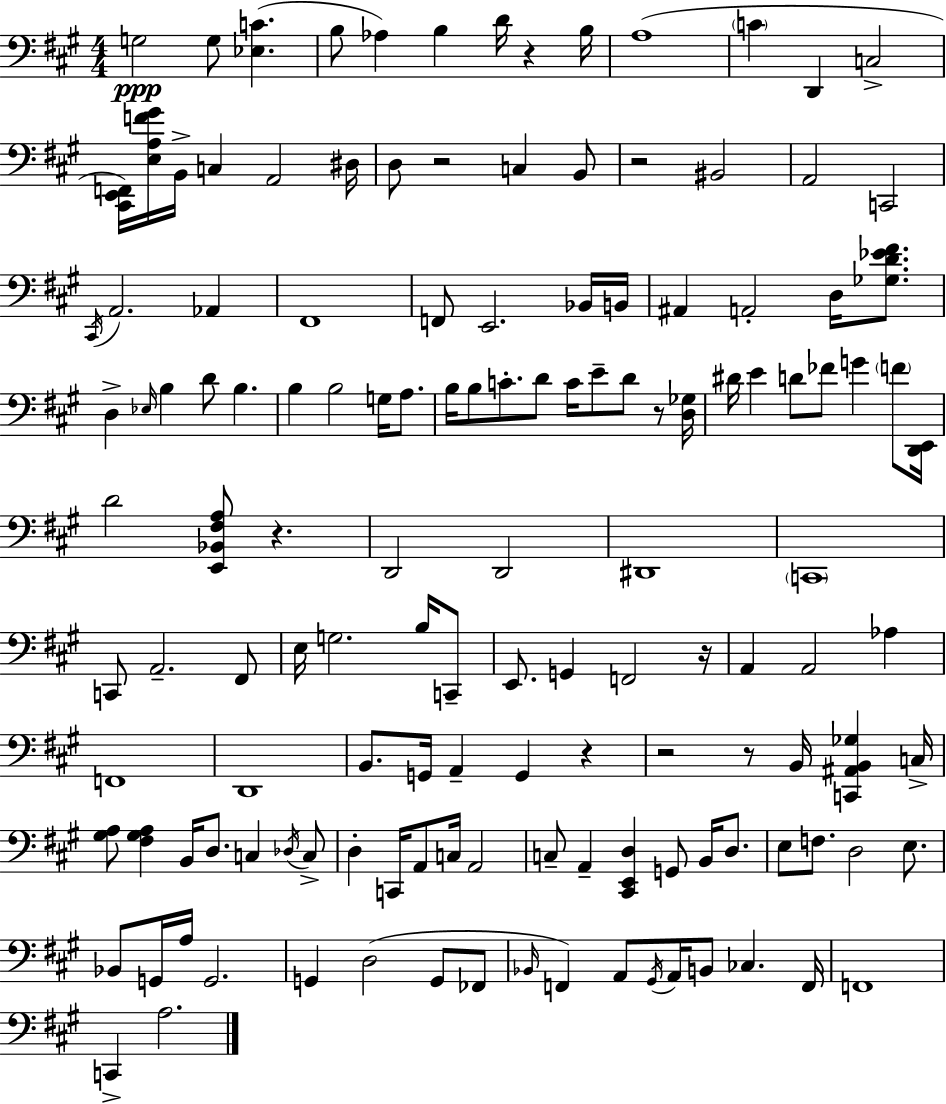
{
  \clef bass
  \numericTimeSignature
  \time 4/4
  \key a \major
  g2\ppp g8 <ees c'>4.( | b8 aes4) b4 d'16 r4 b16 | a1( | \parenthesize c'4 d,4 c2-> | \break <cis, e, f,>16) <e a f' gis'>16 b,16-> c4 a,2 dis16 | d8 r2 c4 b,8 | r2 bis,2 | a,2 c,2 | \break \acciaccatura { cis,16 } a,2. aes,4 | fis,1 | f,8 e,2. bes,16 b,16 | ais,4 a,2-. d16 <ges d' ees' fis'>8. | \break d4-> \grace { ees16 } b4 d'8 b4. | b4 b2 g16 a8. | b16 b8 c'8.-. d'8 c'16 e'8-- d'8 r8 <d ges>16 | dis'16 e'4 d'8 fes'8 g'4 \parenthesize f'8 <d, e,>16 | \break d'2 <e, bes, fis a>8 r4. | d,2 d,2 | dis,1 | \parenthesize c,1 | \break c,8 a,2.-- fis,8 | e16 g2. b16 c,8-- | e,8. g,4 f,2 r16 | a,4 a,2 aes4 | \break f,1 | d,1 | b,8. g,16 a,4-- g,4 r4 | r2 r8 b,16 <c, ais, b, ges>4 c16-> | \break <gis a>8 <fis gis a>4 b,16 d8. c4 \acciaccatura { des16 } c8-> | d4-. c,16 a,8 c16 a,2 | c8-- a,4-- <cis, e, d>4 g,8 b,16 d8. | e8 f8. d2 e8. | \break bes,8 g,16 a16 g,2. | g,4 d2( g,8 fes,8 | \grace { bes,16 } f,4) a,8 \acciaccatura { gis,16 } a,16 b,8 ces4. f,16 | f,1 | \break c,4-> a2. | \bar "|."
}